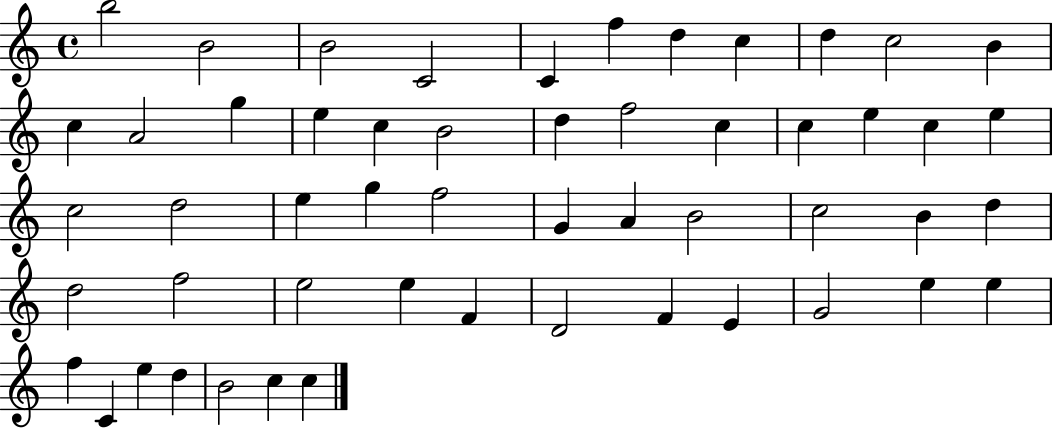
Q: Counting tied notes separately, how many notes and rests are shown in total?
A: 53